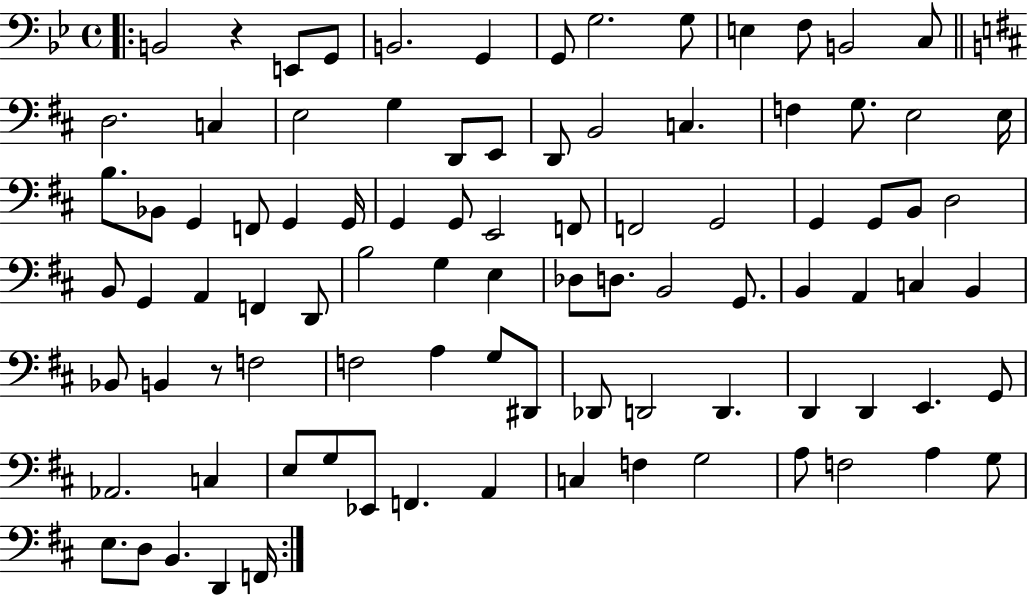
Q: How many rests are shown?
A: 2